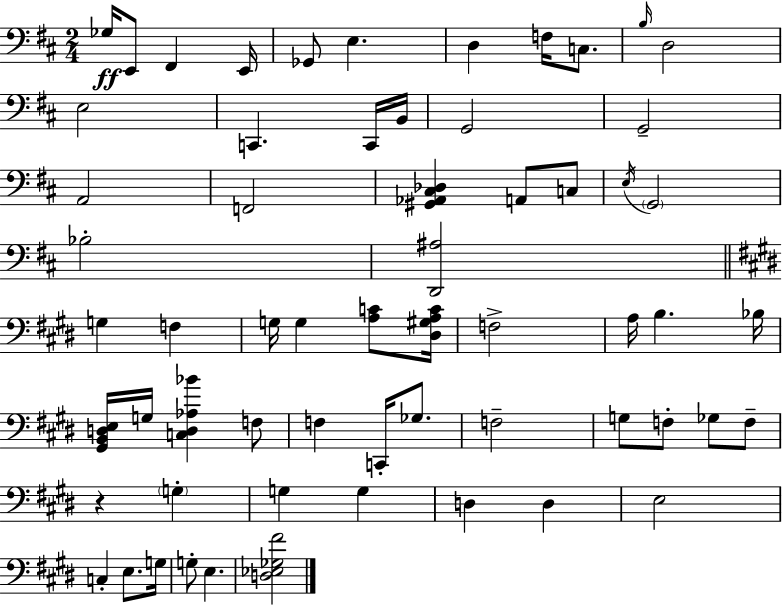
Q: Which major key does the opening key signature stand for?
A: D major